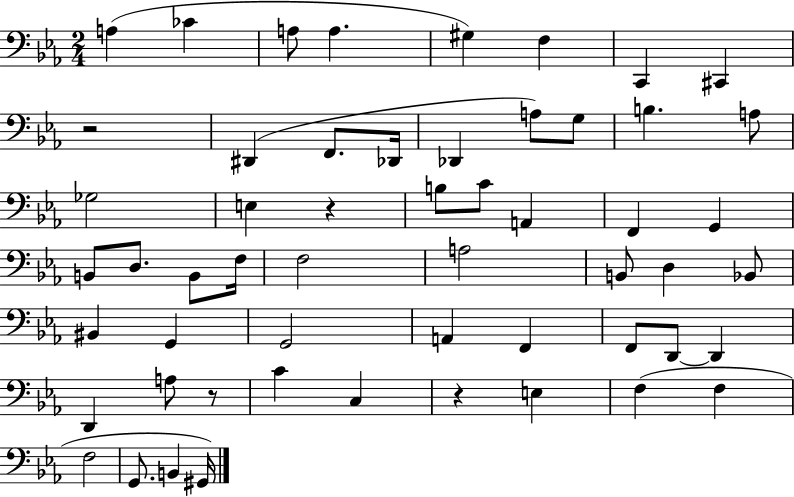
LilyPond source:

{
  \clef bass
  \numericTimeSignature
  \time 2/4
  \key ees \major
  a4( ces'4 | a8 a4. | gis4) f4 | c,4 cis,4 | \break r2 | dis,4( f,8. des,16 | des,4 a8) g8 | b4. a8 | \break ges2 | e4 r4 | b8 c'8 a,4 | f,4 g,4 | \break b,8 d8. b,8 f16 | f2 | a2 | b,8 d4 bes,8 | \break bis,4 g,4 | g,2 | a,4 f,4 | f,8 d,8~ d,4 | \break d,4 a8 r8 | c'4 c4 | r4 e4 | f4( f4 | \break f2 | g,8. b,4 gis,16) | \bar "|."
}